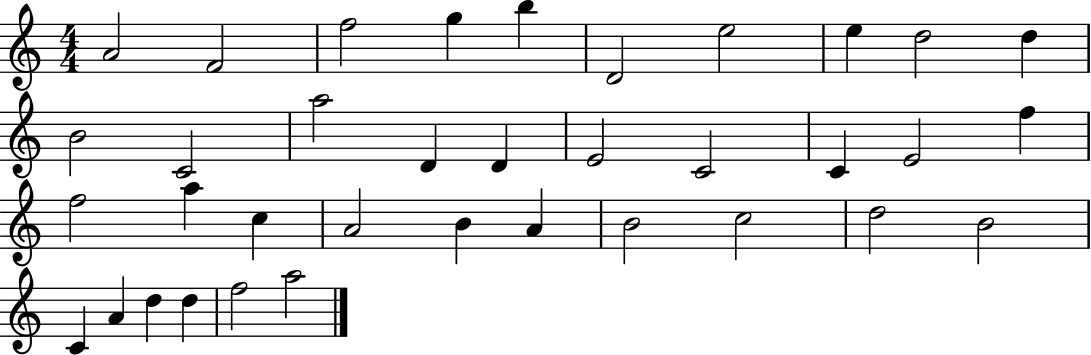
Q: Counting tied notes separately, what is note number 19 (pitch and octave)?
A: E4